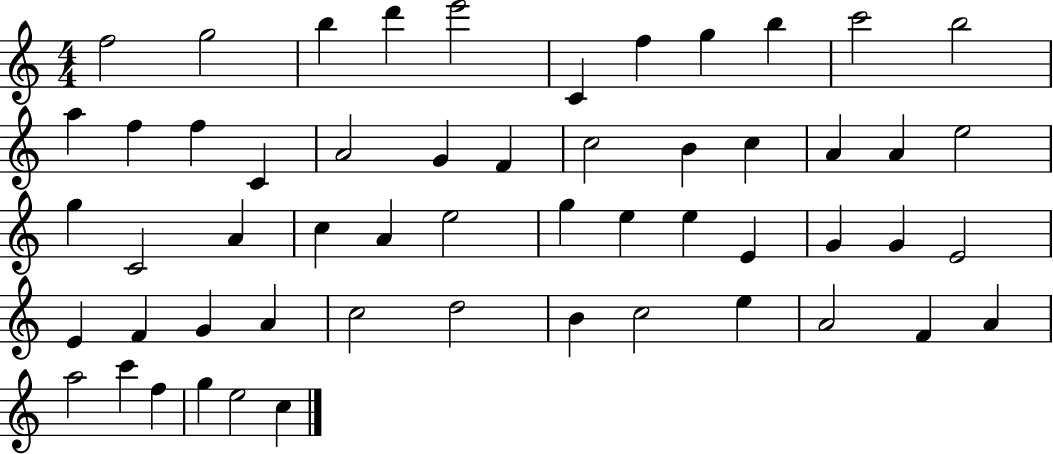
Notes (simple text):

F5/h G5/h B5/q D6/q E6/h C4/q F5/q G5/q B5/q C6/h B5/h A5/q F5/q F5/q C4/q A4/h G4/q F4/q C5/h B4/q C5/q A4/q A4/q E5/h G5/q C4/h A4/q C5/q A4/q E5/h G5/q E5/q E5/q E4/q G4/q G4/q E4/h E4/q F4/q G4/q A4/q C5/h D5/h B4/q C5/h E5/q A4/h F4/q A4/q A5/h C6/q F5/q G5/q E5/h C5/q